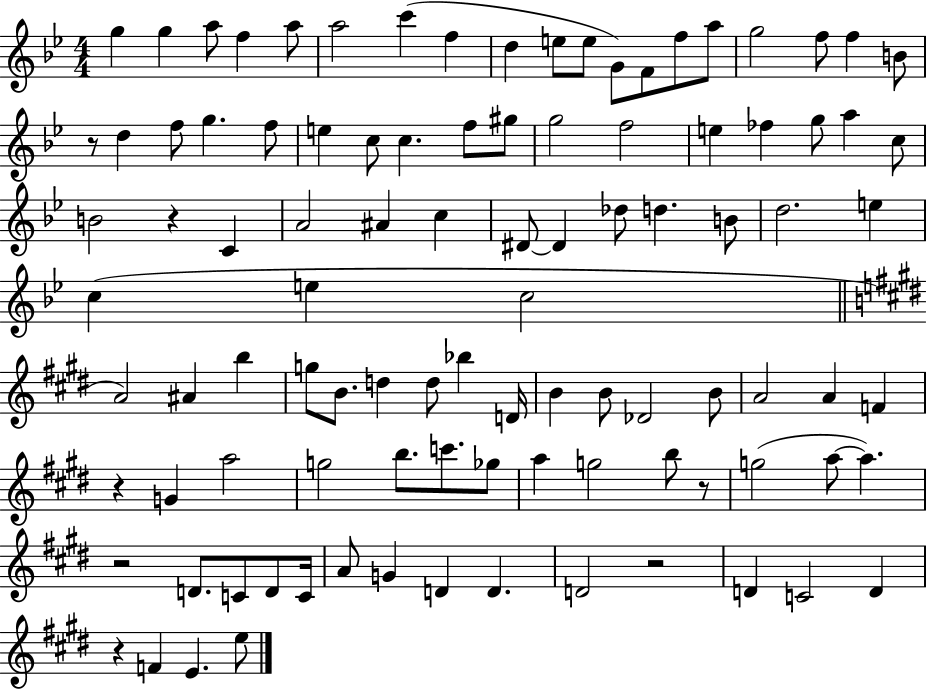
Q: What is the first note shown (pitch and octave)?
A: G5